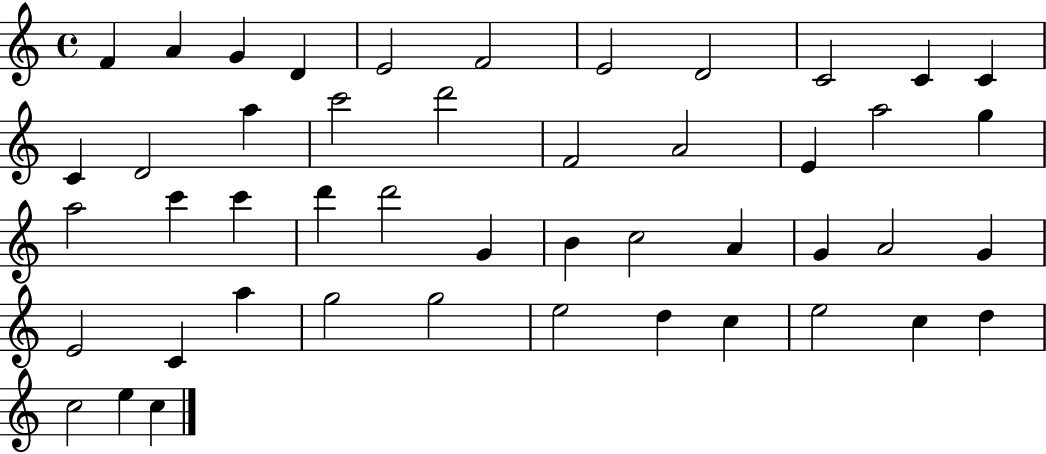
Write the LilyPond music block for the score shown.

{
  \clef treble
  \time 4/4
  \defaultTimeSignature
  \key c \major
  f'4 a'4 g'4 d'4 | e'2 f'2 | e'2 d'2 | c'2 c'4 c'4 | \break c'4 d'2 a''4 | c'''2 d'''2 | f'2 a'2 | e'4 a''2 g''4 | \break a''2 c'''4 c'''4 | d'''4 d'''2 g'4 | b'4 c''2 a'4 | g'4 a'2 g'4 | \break e'2 c'4 a''4 | g''2 g''2 | e''2 d''4 c''4 | e''2 c''4 d''4 | \break c''2 e''4 c''4 | \bar "|."
}